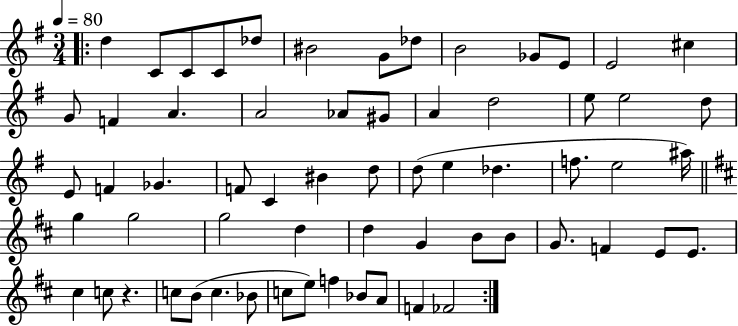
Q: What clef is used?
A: treble